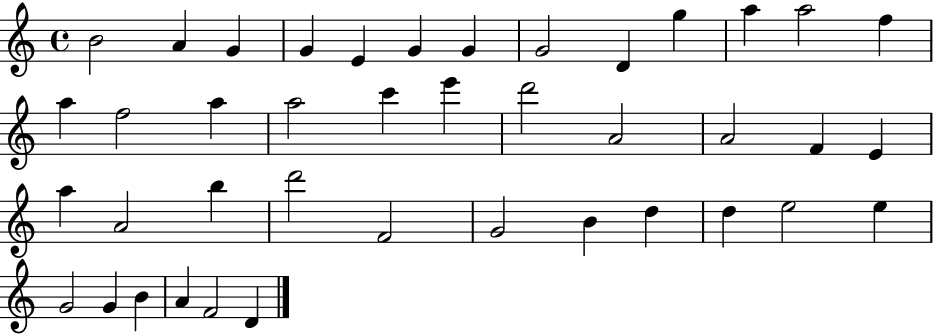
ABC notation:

X:1
T:
M:C
L:1/8
K:C
B4 A2 G2 | G2 E2 G2 G2 | G4 D2 g2 | a2 a4 f2 |
a2 f4 a2 | a4 c'2 e'2 | d'4 A4 | A4 F2 E2 |
a2 A4 b2 | d'4 F4 | G4 B2 d2 | d2 e4 e2 |
G4 G2 B2 | A2 F4 D2 |]